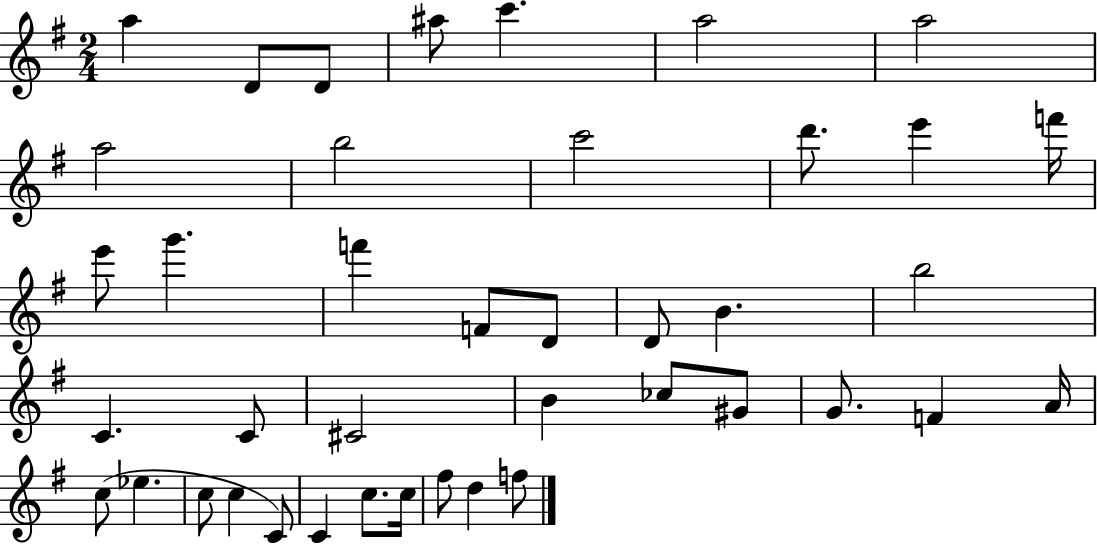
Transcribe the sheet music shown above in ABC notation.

X:1
T:
M:2/4
L:1/8
K:G
a2 D D | ^a c'3 | a4 | a4 |
a4 | b4 | c'4 | d'3/2 e'2 =f'/2 |
e' g'3 | =f'2 =F D | D B3 | b4 |
C3 C | ^C4 | B2 _c ^G | G3/2 =F2 A/2 |
(c _e3 | c c2 C) | C2 c3/2 c/2 | f d2 =f |]